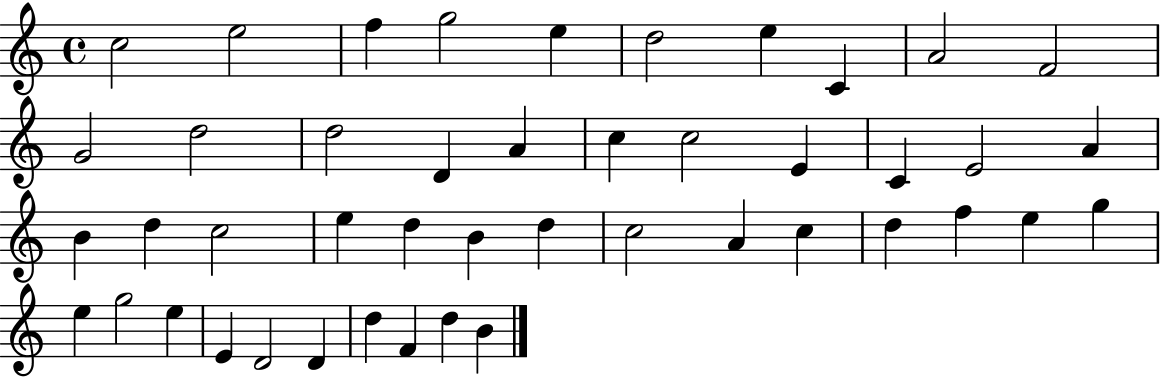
C5/h E5/h F5/q G5/h E5/q D5/h E5/q C4/q A4/h F4/h G4/h D5/h D5/h D4/q A4/q C5/q C5/h E4/q C4/q E4/h A4/q B4/q D5/q C5/h E5/q D5/q B4/q D5/q C5/h A4/q C5/q D5/q F5/q E5/q G5/q E5/q G5/h E5/q E4/q D4/h D4/q D5/q F4/q D5/q B4/q